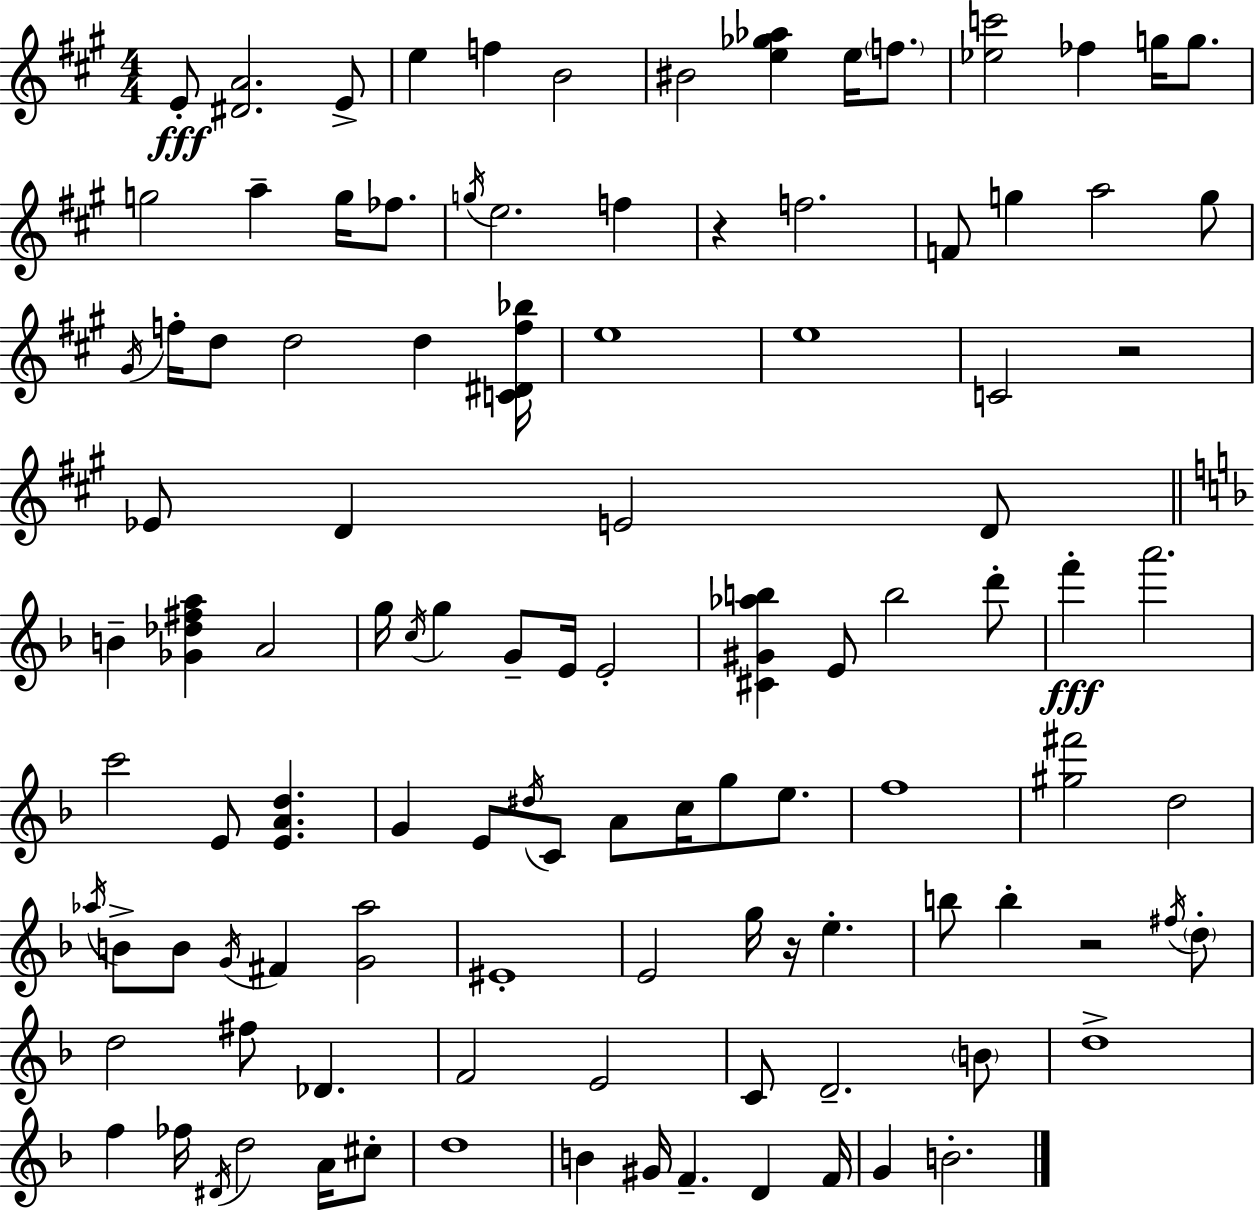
X:1
T:
M:4/4
L:1/8
K:A
!fff!.E [^DA]6 !accent!E | e2 =f2 B4 | ^B4 [e_g_a]2 e/2 =f3/2 | [_e=c']4 _f2 =g/2 =g3/2 |
=g4 !tenuto!a2 =g/2 _f3/2 | {/=g/2} e6 =f2 | z2 =f6 | =F =g2 a4 =g |
{/G/2} .=f/2 d d4 d2 [=C^D=f_b]/2 | e8 | e8 | =C4 z4 |
_E D2 =E4 D ||
K:F
!tenuto!=B2 [_G_d^fa]2 A4 | g/2 {/c/2} g2 !tenuto!G E/2 .E4 | [^C^G_a=b]2 E =b4 .d' | !fff!.f'2 a'6 |
c'4 E [EAd]3 | G2 E {/^d/2} C A c/2 g e3/2 | f8 | [^g^f']4 d4 |
{/_a/2} !accent!=B =B {/G/2} ^F2 [G_a]4 | .^E8 | E4 g/2 z/2 .e3 | =b .=b2 z4 {/^f/2} .d |
d4 ^f _D3 | F4 E4 | C !tenuto!D6 =B | !accent!d8 |
f2 _f/2 {/^D/2} =d4 A/2 .^c | d8 | =B2 ^G/2 !tenuto!F3 D2 F/2 | G2 .=B6 |]